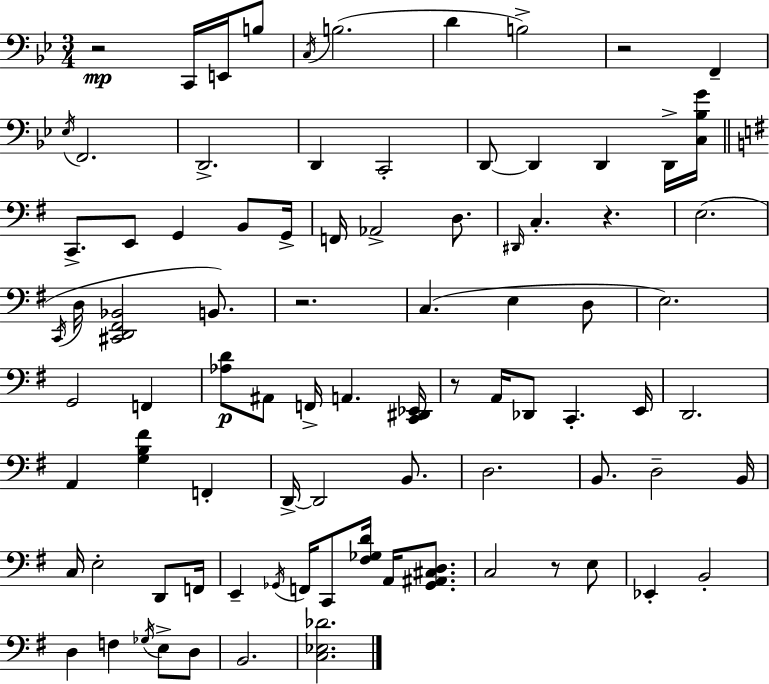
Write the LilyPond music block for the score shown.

{
  \clef bass
  \numericTimeSignature
  \time 3/4
  \key bes \major
  r2\mp c,16 e,16 b8 | \acciaccatura { c16 }( b2. | d'4 b2->) | r2 f,4-- | \break \acciaccatura { ees16 } f,2. | d,2.-> | d,4 c,2-. | d,8~ d,4 d,4 d,16-> <c bes g'>16 | \break \bar "||" \break \key e \minor c,8.-> e,8 g,4 b,8 g,16-> | f,16 aes,2-> d8. | \grace { dis,16 } c4.-. r4. | e2.( | \break \acciaccatura { c,16 } d16 <cis, d, fis, bes,>2 b,8.) | r2. | c4.( e4 d8 | e2.) | \break g,2 f,4 | <aes d'>8\p ais,8 f,16-> a,4. <c, dis, ees,>16 | r8 a,16 des,8 c,4.-. e,16 | d,2. | \break a,4 <g b fis'>4 f,4-. | d,16->~ d,2 b,8. | d2. | b,8. d2-- b,16 | \break c16 e2-. d,8 f,16 | e,4-- \acciaccatura { ges,16 } f,16 c,8 <fis ges d'>16 a,16 <ges, ais, cis d>8. | c2 r8 e8 | ees,4-. b,2-. | \break d4 f4 \acciaccatura { ges16 } e8-> d8 | b,2. | <c ees des'>2. | \bar "|."
}